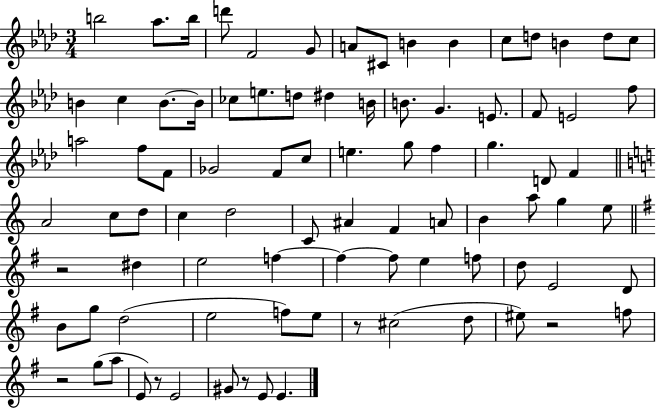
{
  \clef treble
  \numericTimeSignature
  \time 3/4
  \key aes \major
  b''2 aes''8. b''16 | d'''8 f'2 g'8 | a'8 cis'8 b'4 b'4 | c''8 d''8 b'4 d''8 c''8 | \break b'4 c''4 b'8.~ b'16 | ces''8 e''8. d''8 dis''4 b'16 | b'8. g'4. e'8. | f'8 e'2 f''8 | \break a''2 f''8 f'8 | ges'2 f'8 c''8 | e''4. g''8 f''4 | g''4. d'8 f'4 | \break \bar "||" \break \key c \major a'2 c''8 d''8 | c''4 d''2 | c'8 ais'4 f'4 a'8 | b'4 a''8 g''4 e''8 | \break \bar "||" \break \key e \minor r2 dis''4 | e''2 f''4~ | f''4~ f''8 e''4 f''8 | d''8 e'2 d'8 | \break b'8 g''8 d''2( | e''2 f''8) e''8 | r8 cis''2( d''8 | eis''8) r2 f''8 | \break r2 g''8( a''8 | e'8) r8 e'2 | gis'8 r8 e'8 e'4. | \bar "|."
}